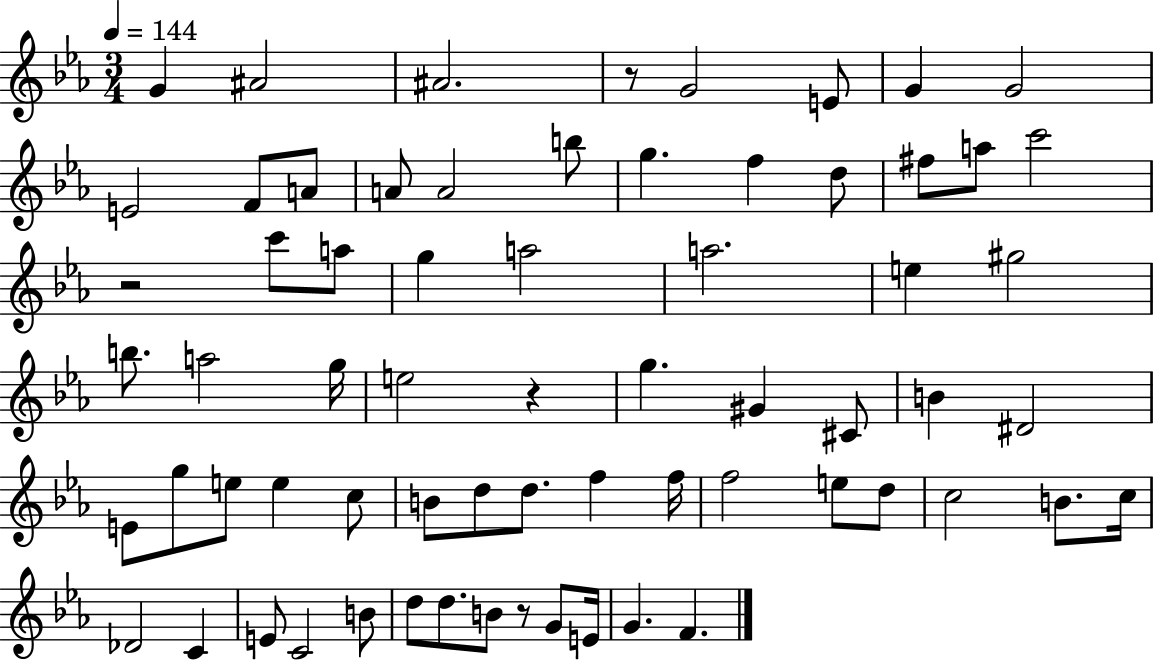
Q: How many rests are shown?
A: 4